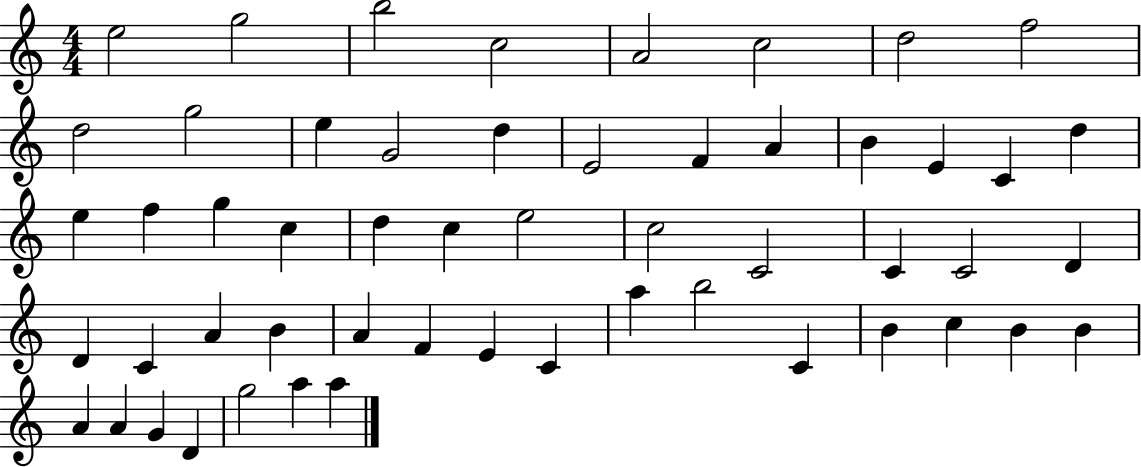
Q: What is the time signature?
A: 4/4